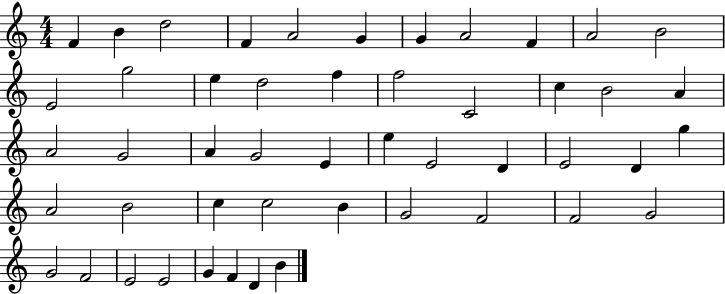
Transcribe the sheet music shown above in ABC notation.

X:1
T:
M:4/4
L:1/8
K:C
F2 B2 d4 | F2 A4 G2 | G2 A4 F2 | A4 B4 |
E4 g4 | e2 d4 f2 | f4 C4 | c2 B4 A2 |
A4 G4 | A2 G4 E2 | e2 E4 D2 | E4 D2 g2 |
A4 B4 | c2 c4 B2 | G4 F4 | F4 G4 |
G4 F4 | E4 E4 | G2 F2 D2 B2 |]